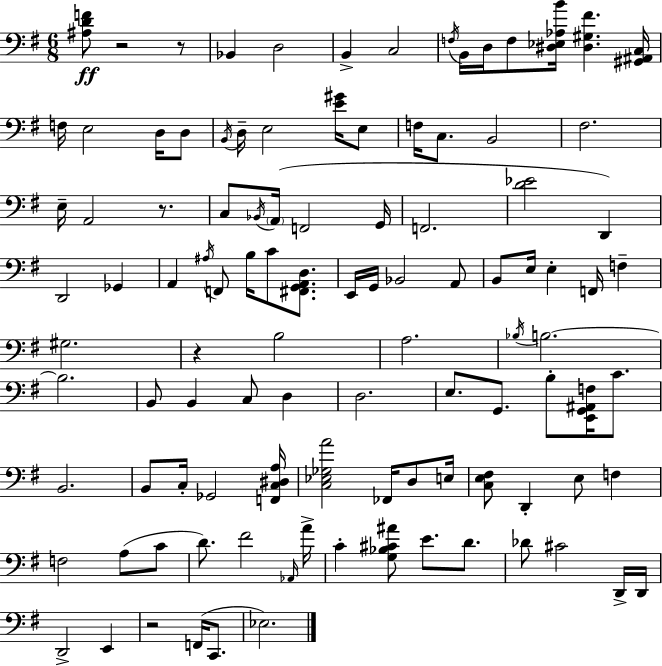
[A#3,D4,F4]/e R/h R/e Bb2/q D3/h B2/q C3/h {F3/s} B2/s D3/s F3/e [D#3,Eb3,Ab3,B4]/s [D#3,G#3,F#4]/q. [G#2,A#2,C3]/s F3/s E3/h D3/s D3/e {B2/s} D3/s E3/h [E4,G#4]/s E3/e F3/s C3/e. B2/h F#3/h. E3/s A2/h R/e. C3/e {Bb2/s} A2/s F2/h G2/s F2/h. [D4,Eb4]/h D2/q D2/h Gb2/q A2/q {A#3/s} F2/e B3/s C4/e [F#2,G2,A2,D3]/e. E2/s G2/s Bb2/h A2/e B2/e E3/s E3/q F2/s F3/q G#3/h. R/q B3/h A3/h. {Bb3/s} B3/h. B3/h. B2/e B2/q C3/e D3/q D3/h. E3/e. G2/e. B3/e [E2,G2,A#2,F3]/s C4/e. B2/h. B2/e C3/s Gb2/h [F2,C3,D#3,A3]/s [C3,Eb3,Gb3,A4]/h Fb2/s D3/e E3/s [C3,E3,F#3]/e D2/q E3/e F3/q F3/h A3/e C4/e D4/e. F#4/h {Ab2/s} A4/s C4/q [G3,Bb3,C#4,A#4]/e E4/e. D4/e. Db4/e C#4/h D2/s D2/s D2/h E2/q R/h F2/s C2/e. Eb3/h.